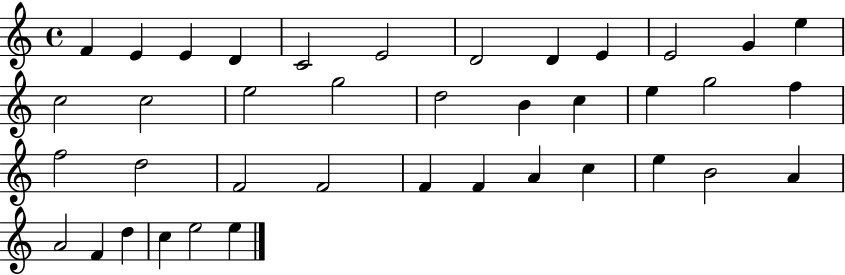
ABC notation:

X:1
T:
M:C
L:1/8
K:C
F2 E2 E2 D2 | C4 E4 | D4 D2 E2 | E4 G2 e2 |
c4 c4 | e4 g4 | d4 B2 c2 | e2 g4 f2 |
f4 d4 | F4 F4 | F2 F2 A2 c2 | e2 B4 A2 |
A4 F2 d2 | c2 e4 e2 |]